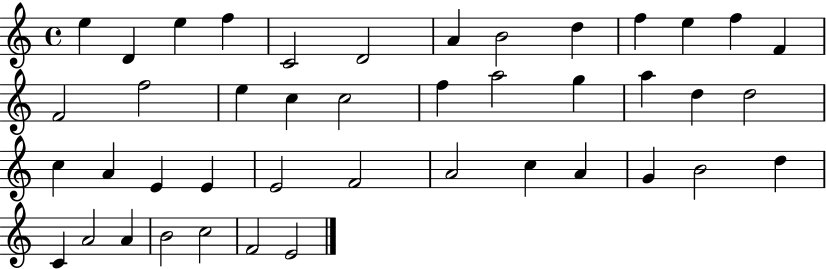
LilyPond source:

{
  \clef treble
  \time 4/4
  \defaultTimeSignature
  \key c \major
  e''4 d'4 e''4 f''4 | c'2 d'2 | a'4 b'2 d''4 | f''4 e''4 f''4 f'4 | \break f'2 f''2 | e''4 c''4 c''2 | f''4 a''2 g''4 | a''4 d''4 d''2 | \break c''4 a'4 e'4 e'4 | e'2 f'2 | a'2 c''4 a'4 | g'4 b'2 d''4 | \break c'4 a'2 a'4 | b'2 c''2 | f'2 e'2 | \bar "|."
}